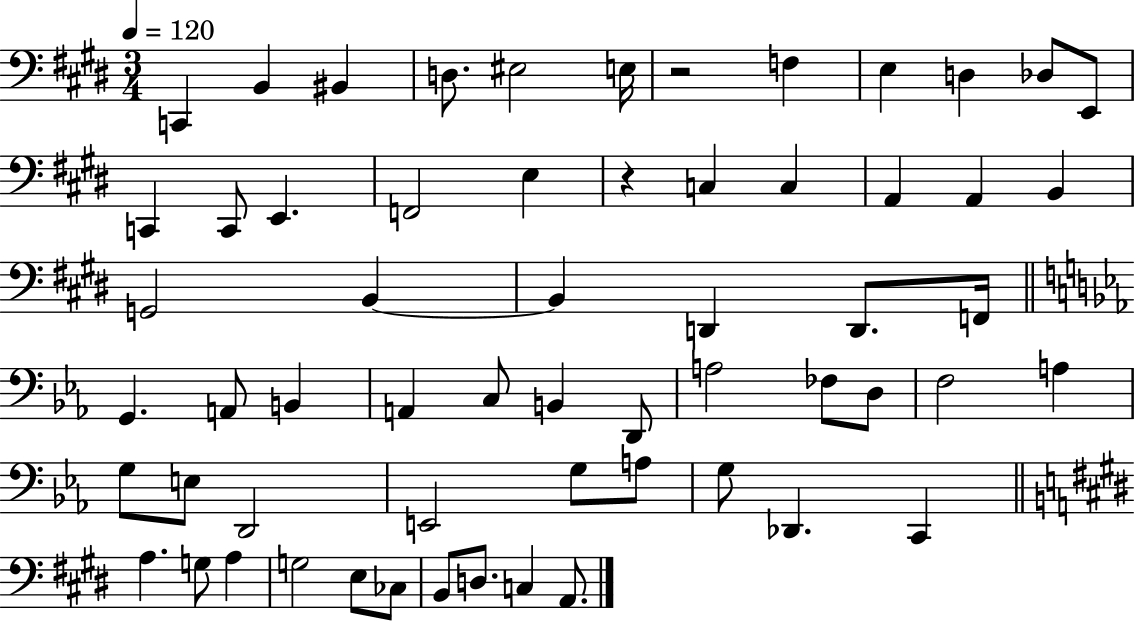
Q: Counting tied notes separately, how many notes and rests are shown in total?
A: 60